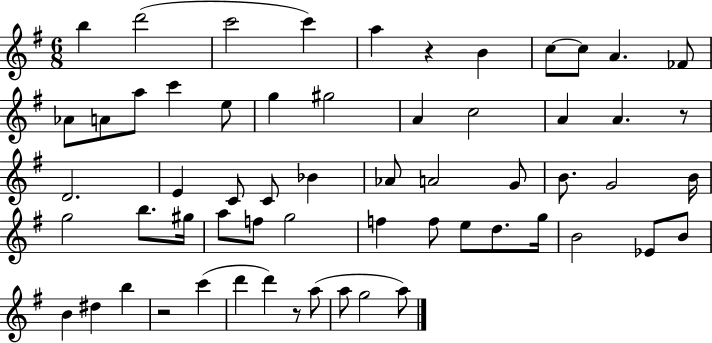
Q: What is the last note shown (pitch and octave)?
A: A5